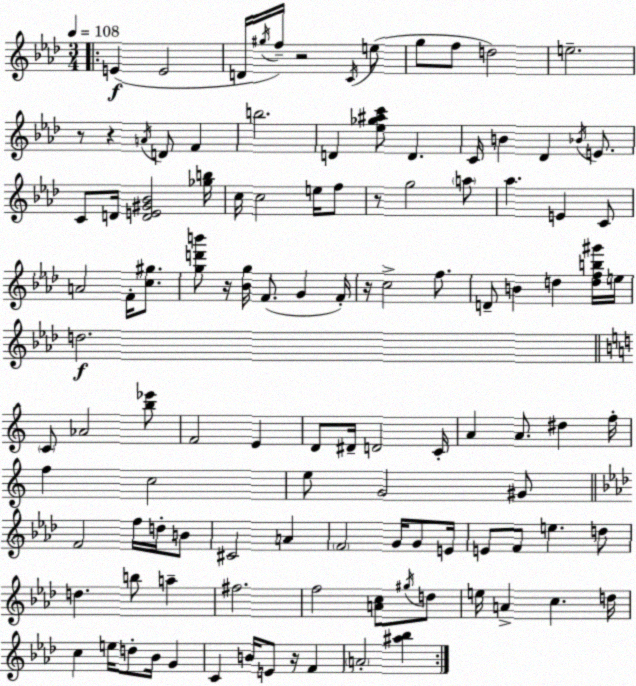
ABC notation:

X:1
T:
M:3/4
L:1/8
Q:1/4=108
K:Fm
|: (!f!=E2 =E4 | =D/2 {/^g/2} !tenuto!f/2) z4 {/C/2} (=e | g f =d4) | !tenuto!=e6 |
z z2 {/=A/2} =D F2 | =b6 | =D2 [e_g^ac'] =D3 | C/2 =B2 D2 {/_B/2} =E3/2 |
C =D/2 [=D=E^GB]4 [_g=b]/2 | c/2 c4 =e/2 f | z g4 =a | a3 =E2 C |
=A4 .F/2 [c^g]3/2 | [g=d'=b'] z/2 [_Bg]/2 (F3/2 G2 .F/2) | z/2 !accent!c4 f3/2 | !tenuto!=D =B2 =d2 [=df=b^g']/2 =e/2 |
!f!=d6 ||
K:C
C _A4 [b_e'] | F4 E2 | D !tenuto!^D/2 =D4 .C/2 | A2 A3/2 ^d2 .f/2 |
f2 c4 | e G4 ^G ||
K:Ab
F4 f/2 .=d/2 =B | ^C4 =A2 | F4 G/2 G =E/2 | =E F =e3 =d |
=d3 =b !tenuto!=a2 | ^f6 | f4 [=Ac] {/^g/2} =d | =e/2 !accent!=A2 c3 =d/2 |
c2 =e/2 .=d B/2 G2 | C2 =B/2 =E z/2 F2 | .=A4 [^ab]2 :|